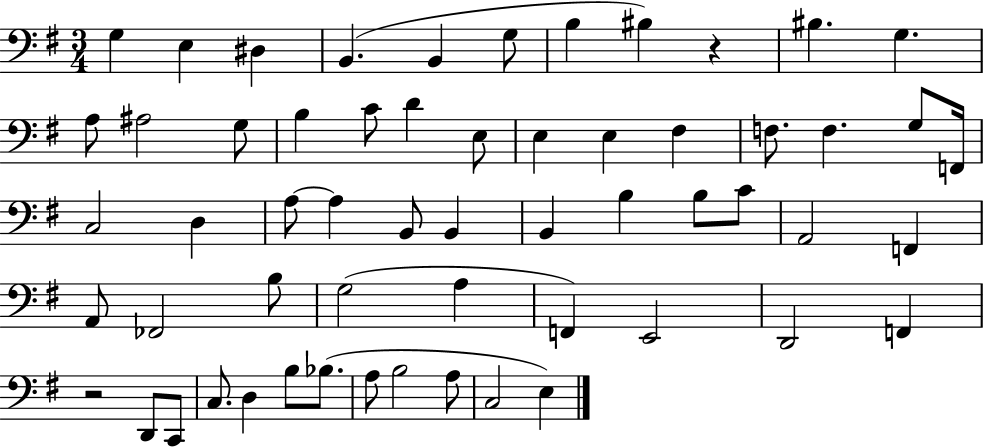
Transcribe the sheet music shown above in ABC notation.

X:1
T:
M:3/4
L:1/8
K:G clef=bass
G,2 E,2 ^D,2 | (B,,3 B,,2 G, | B,2 ^B,2) z2 | ^B,3 G,3 |
A, ^A,4 G, | B,2 C D2 E, | E,2 E,2 F,2 | =F,3/2 =F,3 G, =F,,/2 |
C,4 D,2 | A,- A,2 B,, B,,2 | B,,2 B,2 B, C | A,,4 =F,,2 |
A,, _F,,4 B, | (G,4 A,2 | =F,,2) E,,4 | D,,4 =F,,2 |
z4 D,, C,, | C,3/2 D,2 B, (_B,3/2 | A, B,4 A, | C,4 E,2) |]